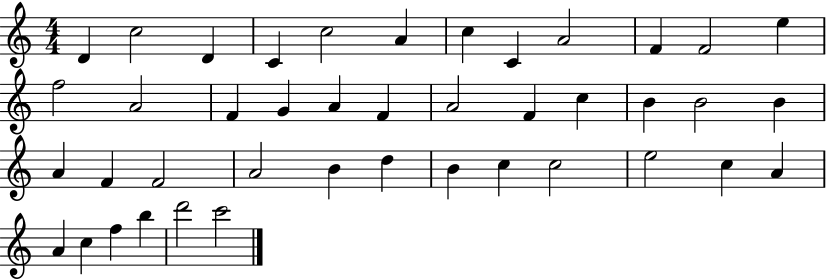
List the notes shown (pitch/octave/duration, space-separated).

D4/q C5/h D4/q C4/q C5/h A4/q C5/q C4/q A4/h F4/q F4/h E5/q F5/h A4/h F4/q G4/q A4/q F4/q A4/h F4/q C5/q B4/q B4/h B4/q A4/q F4/q F4/h A4/h B4/q D5/q B4/q C5/q C5/h E5/h C5/q A4/q A4/q C5/q F5/q B5/q D6/h C6/h